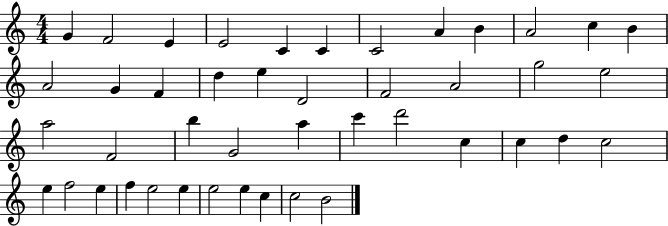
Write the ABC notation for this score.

X:1
T:
M:4/4
L:1/8
K:C
G2 F4 E2 | E4 C2 C2 | C4 A2 B2 | A4 c2 B2 |
A4 G2 F2 | d2 e2 D4 | F4 A4 | g4 e4 |
a4 F4 | b2 G4 a2 | c'2 d'4 c2 | c2 d2 c4 |
e2 f4 e2 | f2 e4 e2 | e4 e2 c2 | c4 B4 |]